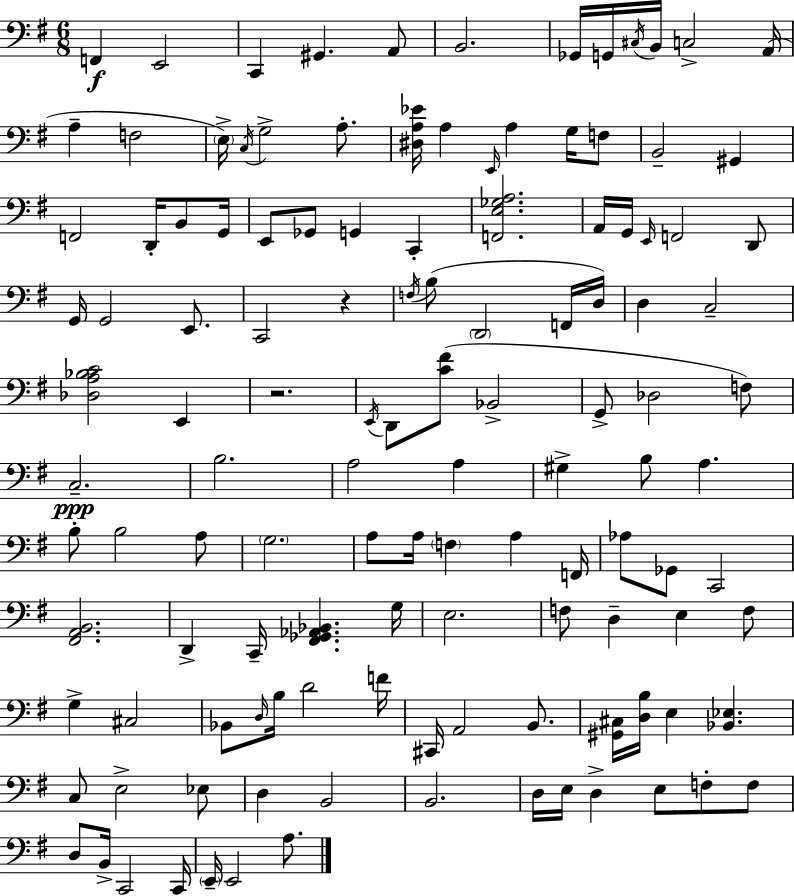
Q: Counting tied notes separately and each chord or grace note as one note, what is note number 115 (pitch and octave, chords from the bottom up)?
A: F3